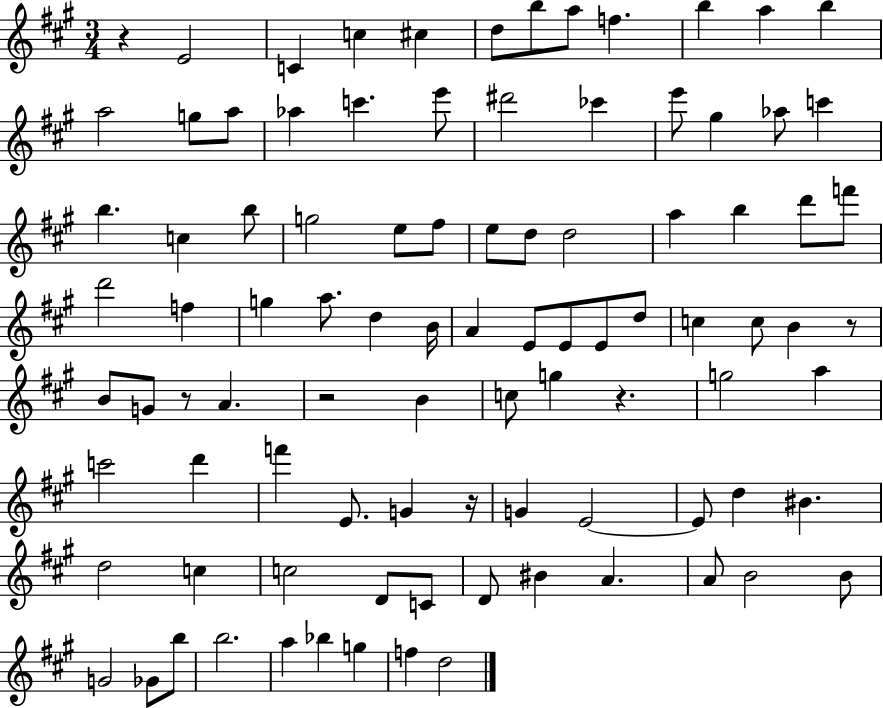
X:1
T:
M:3/4
L:1/8
K:A
z2 E4 | =C2 =c2 ^c2 | d b a =f3 | b2 a2 b2 |
a4 =g a | _a2 =c'3 e' | ^d'4 _c'2 | e' g2 _a =c'2 |
b3 =c2 b | =g4 e f | e d d4 | a2 b2 d' =f' |
d'4 =f2 | =g2 a3/2 d2 B/2 | A2 E E E d | =c2 =c B2 z |
B =G z A3 | z4 B2 | =c =g2 z3 | =g4 a2 |
=c'4 d'2 | =f'2 E3/2 =G2 z/2 | =G2 E4- | E d2 ^B3 |
d4 =c2 | =c4 D =C | D ^B2 A3 | A B4 B |
=G4 _G b | b6 | a2 _b2 =g2 | =f2 d4 |]